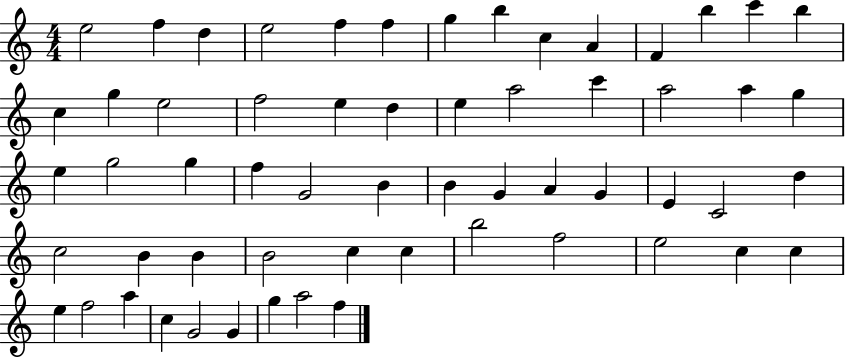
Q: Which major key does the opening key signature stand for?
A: C major